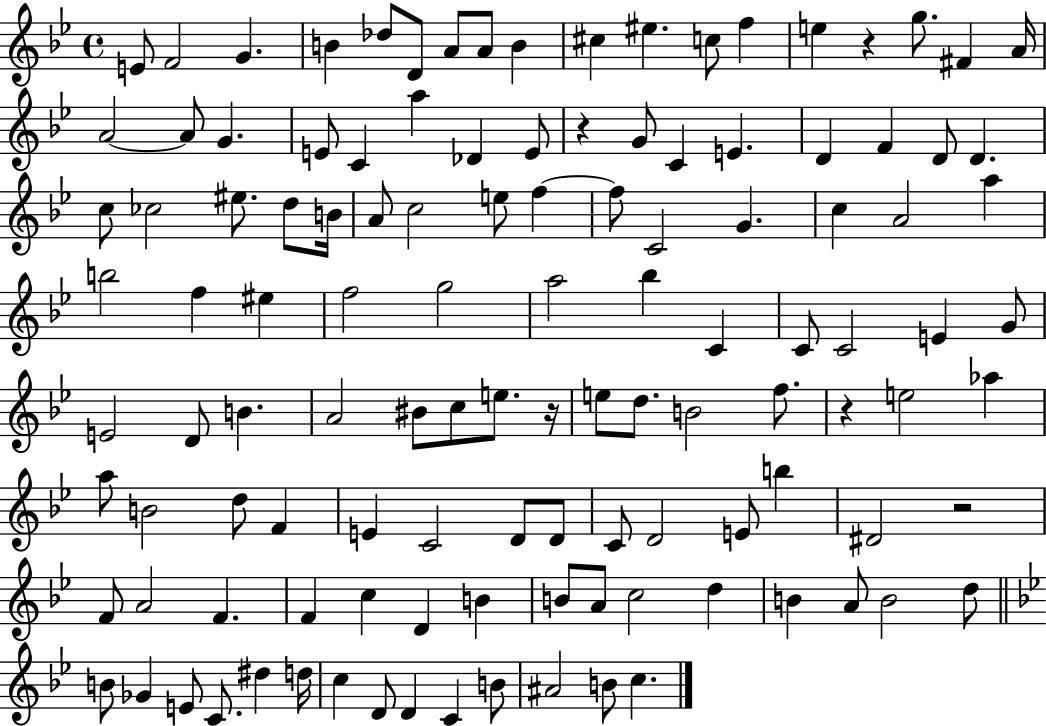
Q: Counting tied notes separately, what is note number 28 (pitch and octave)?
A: E4